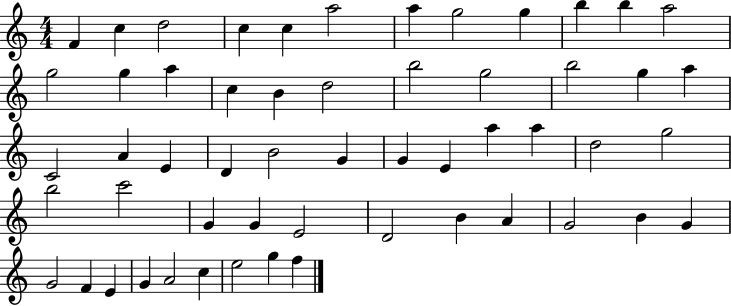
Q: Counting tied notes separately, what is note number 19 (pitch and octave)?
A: B5